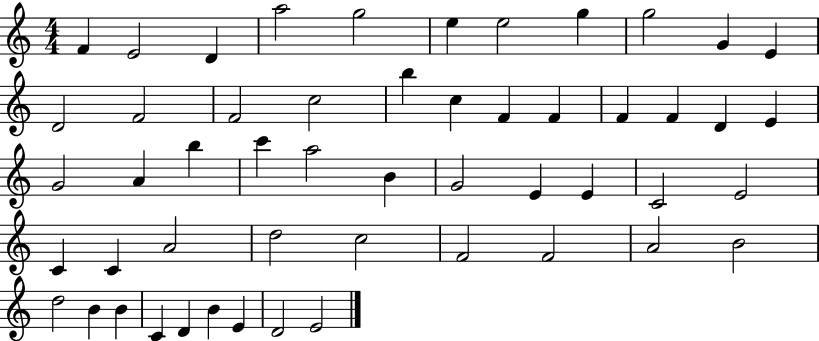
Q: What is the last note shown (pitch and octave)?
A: E4